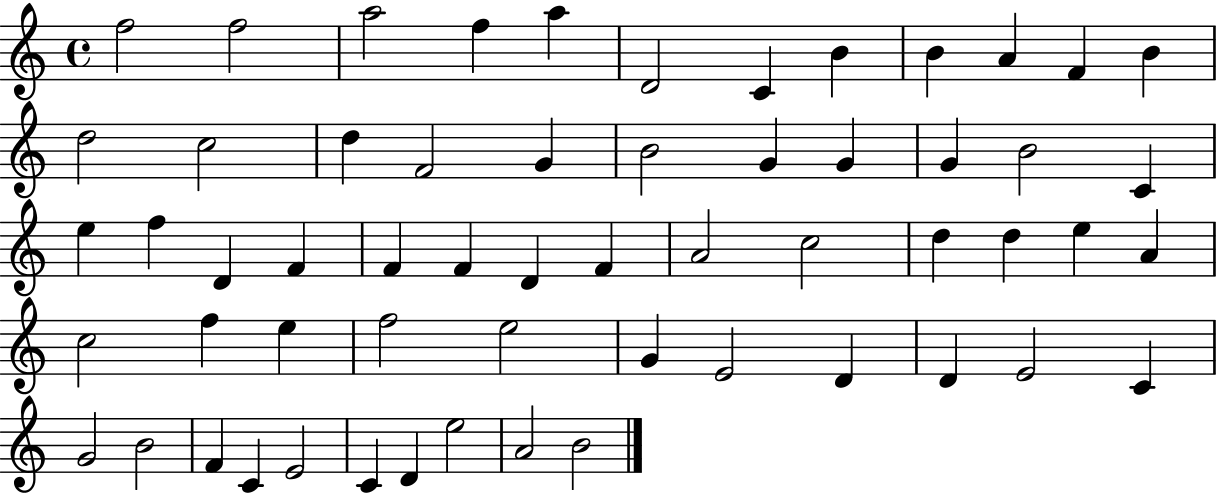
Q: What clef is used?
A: treble